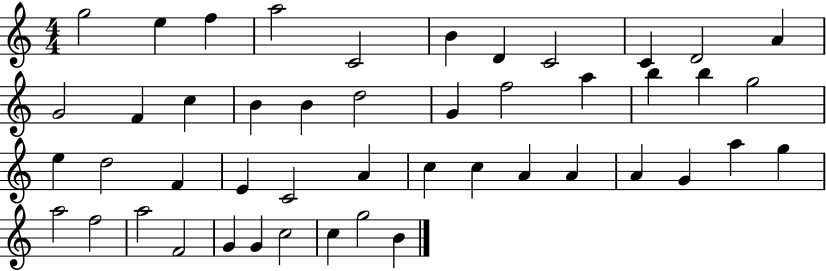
{
  \clef treble
  \numericTimeSignature
  \time 4/4
  \key c \major
  g''2 e''4 f''4 | a''2 c'2 | b'4 d'4 c'2 | c'4 d'2 a'4 | \break g'2 f'4 c''4 | b'4 b'4 d''2 | g'4 f''2 a''4 | b''4 b''4 g''2 | \break e''4 d''2 f'4 | e'4 c'2 a'4 | c''4 c''4 a'4 a'4 | a'4 g'4 a''4 g''4 | \break a''2 f''2 | a''2 f'2 | g'4 g'4 c''2 | c''4 g''2 b'4 | \break \bar "|."
}